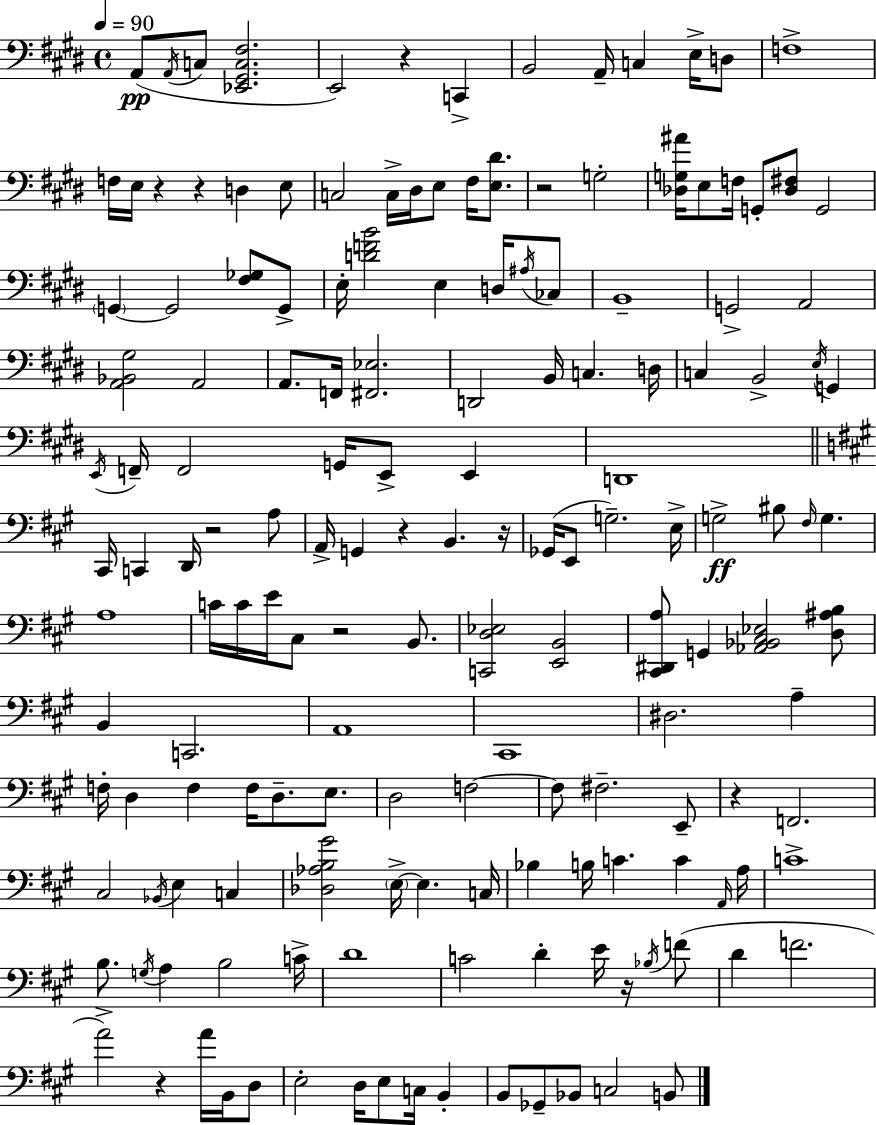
{
  \clef bass
  \time 4/4
  \defaultTimeSignature
  \key e \major
  \tempo 4 = 90
  a,8(\pp \acciaccatura { a,16 } c8 <ees, gis, c fis>2. | e,2) r4 c,4-> | b,2 a,16-- c4 e16-> d8 | f1-> | \break f16 e16 r4 r4 d4 e8 | c2 c16-> dis16 e8 fis16 <e dis'>8. | r2 g2-. | <des g ais'>16 e8 f16 g,8-. <des fis>8 g,2 | \break \parenthesize g,4~ g,2 <fis ges>8 g,8-> | e16-. <d' f' b'>2 e4 d16 \acciaccatura { ais16 } ces8 | b,1-- | g,2-> a,2 | \break <a, bes, gis>2 a,2 | a,8. f,16 <fis, ees>2. | d,2 b,16 c4. d16 | c4 b,2-> \acciaccatura { e16 } g,4 | \break \acciaccatura { e,16 } f,16-- f,2 g,16 e,8-> e,4 | d,1 | \bar "||" \break \key a \major cis,16 c,4 d,16 r2 a8 | a,16-> g,4 r4 b,4. r16 | ges,16( e,8 g2.--) e16-> | g2->\ff bis8 \grace { fis16 } g4. | \break a1 | c'16 c'16 e'16 cis8 r2 b,8. | <c, d ees>2 <e, b,>2 | <cis, dis, a>8 g,4 <aes, bes, cis ees>2 <d ais b>8 | \break b,4 c,2. | a,1 | cis,1 | dis2. a4-- | \break f16-. d4 f4 f16 d8.-- e8. | d2 f2~ | f8 fis2.-- e,8-- | r4 f,2. | \break cis2 \acciaccatura { bes,16 } e4 c4 | <des aes b gis'>2 \parenthesize e16->~ e4. c16 | bes4 b16 c'4. c'4 \grace { a,16 } a16 | c'1-> | \break b8. \acciaccatura { g16 } a4 b2 c'16-> | d'1 | c'2 d'4-. e'16 r16 \acciaccatura { bes16 }( f'8 | d'4 f'2. | \break a'2->) r4 a'16 b,16 d8 | e2-. d16 e8 c16 b,4-. | b,8 ges,8-- bes,8 c2 b,8 | \bar "|."
}